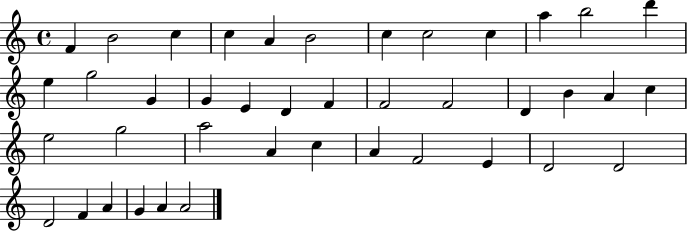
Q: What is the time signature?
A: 4/4